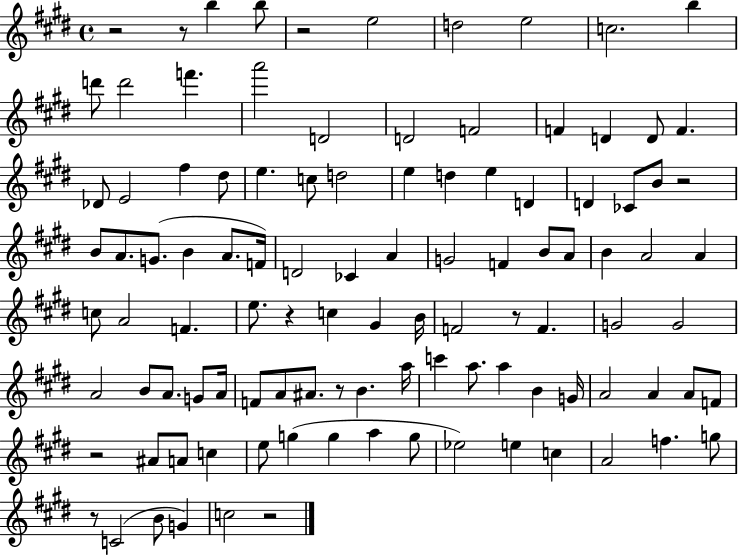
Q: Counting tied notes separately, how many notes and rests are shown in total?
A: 106